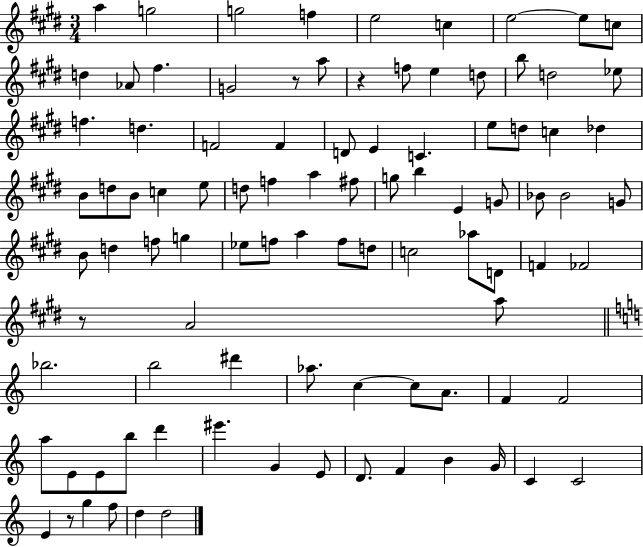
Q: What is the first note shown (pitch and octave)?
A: A5